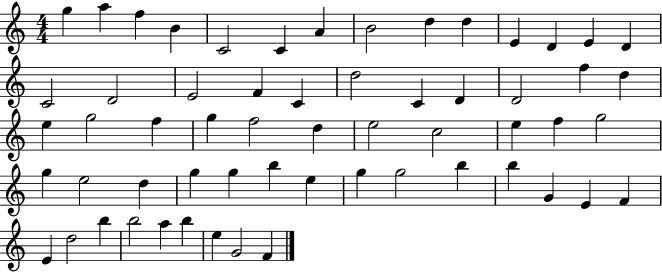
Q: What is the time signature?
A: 4/4